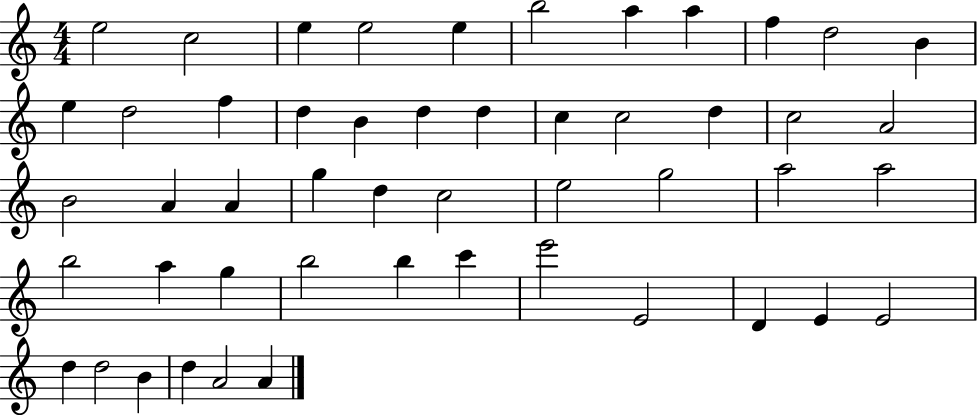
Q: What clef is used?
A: treble